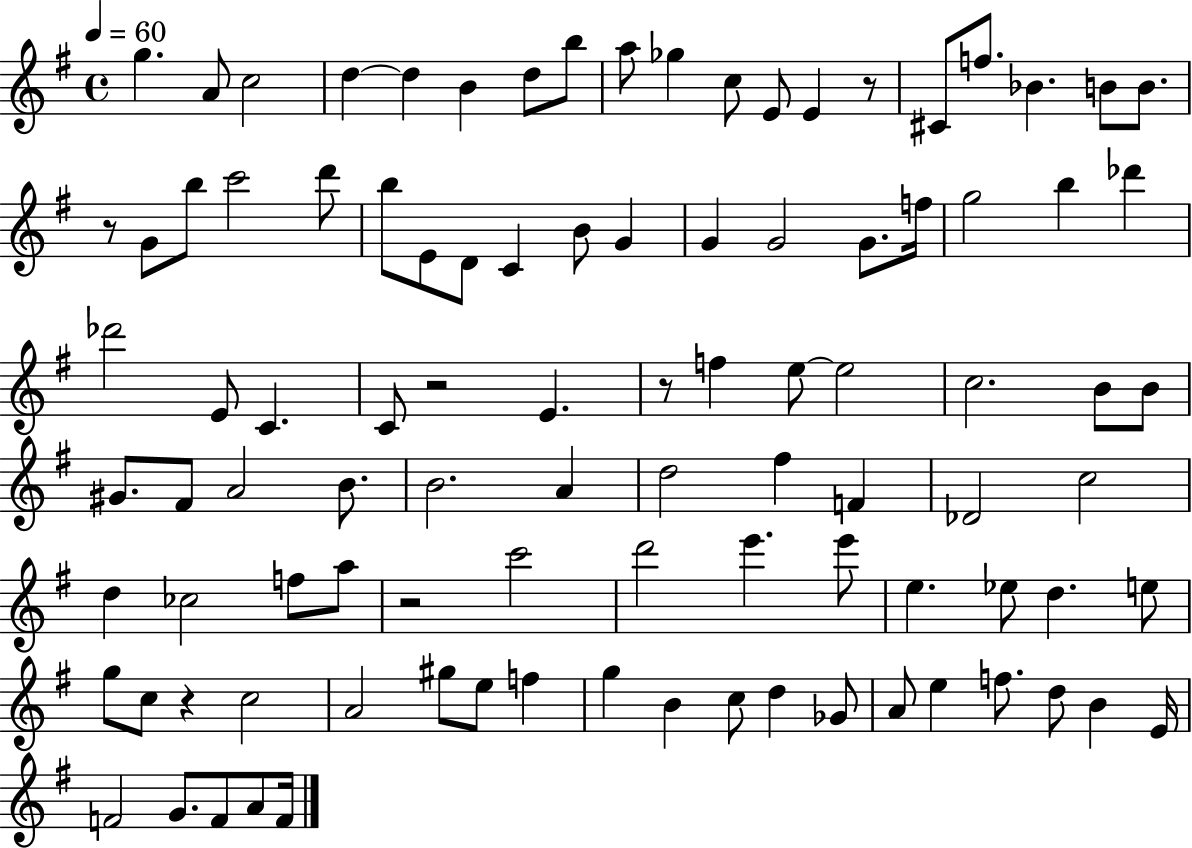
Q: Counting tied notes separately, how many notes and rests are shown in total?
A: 98